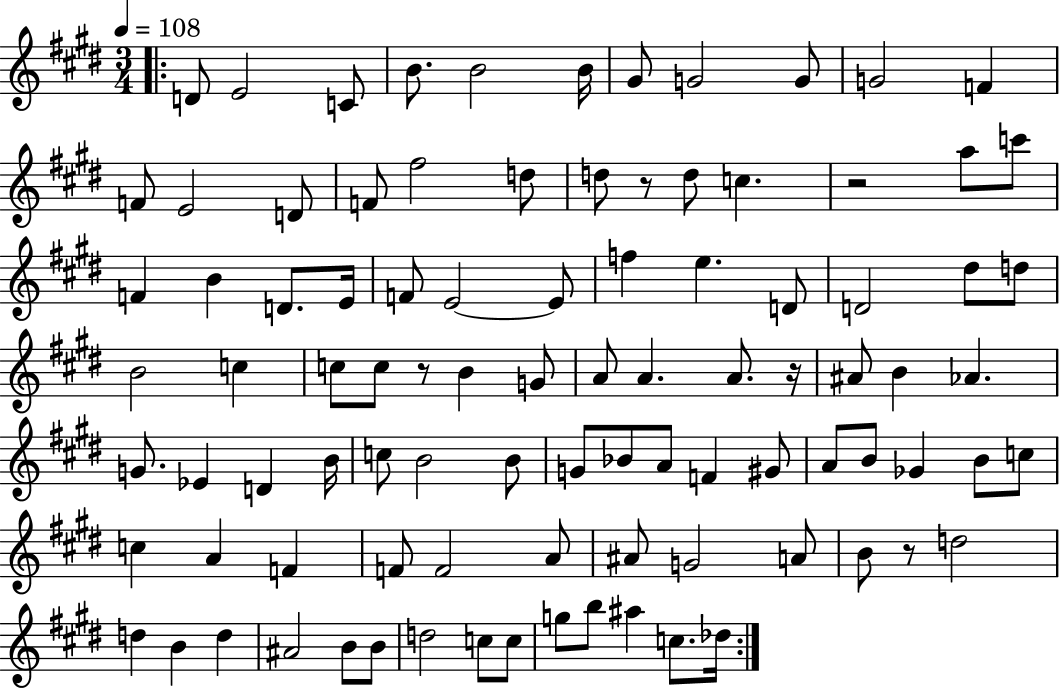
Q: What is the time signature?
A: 3/4